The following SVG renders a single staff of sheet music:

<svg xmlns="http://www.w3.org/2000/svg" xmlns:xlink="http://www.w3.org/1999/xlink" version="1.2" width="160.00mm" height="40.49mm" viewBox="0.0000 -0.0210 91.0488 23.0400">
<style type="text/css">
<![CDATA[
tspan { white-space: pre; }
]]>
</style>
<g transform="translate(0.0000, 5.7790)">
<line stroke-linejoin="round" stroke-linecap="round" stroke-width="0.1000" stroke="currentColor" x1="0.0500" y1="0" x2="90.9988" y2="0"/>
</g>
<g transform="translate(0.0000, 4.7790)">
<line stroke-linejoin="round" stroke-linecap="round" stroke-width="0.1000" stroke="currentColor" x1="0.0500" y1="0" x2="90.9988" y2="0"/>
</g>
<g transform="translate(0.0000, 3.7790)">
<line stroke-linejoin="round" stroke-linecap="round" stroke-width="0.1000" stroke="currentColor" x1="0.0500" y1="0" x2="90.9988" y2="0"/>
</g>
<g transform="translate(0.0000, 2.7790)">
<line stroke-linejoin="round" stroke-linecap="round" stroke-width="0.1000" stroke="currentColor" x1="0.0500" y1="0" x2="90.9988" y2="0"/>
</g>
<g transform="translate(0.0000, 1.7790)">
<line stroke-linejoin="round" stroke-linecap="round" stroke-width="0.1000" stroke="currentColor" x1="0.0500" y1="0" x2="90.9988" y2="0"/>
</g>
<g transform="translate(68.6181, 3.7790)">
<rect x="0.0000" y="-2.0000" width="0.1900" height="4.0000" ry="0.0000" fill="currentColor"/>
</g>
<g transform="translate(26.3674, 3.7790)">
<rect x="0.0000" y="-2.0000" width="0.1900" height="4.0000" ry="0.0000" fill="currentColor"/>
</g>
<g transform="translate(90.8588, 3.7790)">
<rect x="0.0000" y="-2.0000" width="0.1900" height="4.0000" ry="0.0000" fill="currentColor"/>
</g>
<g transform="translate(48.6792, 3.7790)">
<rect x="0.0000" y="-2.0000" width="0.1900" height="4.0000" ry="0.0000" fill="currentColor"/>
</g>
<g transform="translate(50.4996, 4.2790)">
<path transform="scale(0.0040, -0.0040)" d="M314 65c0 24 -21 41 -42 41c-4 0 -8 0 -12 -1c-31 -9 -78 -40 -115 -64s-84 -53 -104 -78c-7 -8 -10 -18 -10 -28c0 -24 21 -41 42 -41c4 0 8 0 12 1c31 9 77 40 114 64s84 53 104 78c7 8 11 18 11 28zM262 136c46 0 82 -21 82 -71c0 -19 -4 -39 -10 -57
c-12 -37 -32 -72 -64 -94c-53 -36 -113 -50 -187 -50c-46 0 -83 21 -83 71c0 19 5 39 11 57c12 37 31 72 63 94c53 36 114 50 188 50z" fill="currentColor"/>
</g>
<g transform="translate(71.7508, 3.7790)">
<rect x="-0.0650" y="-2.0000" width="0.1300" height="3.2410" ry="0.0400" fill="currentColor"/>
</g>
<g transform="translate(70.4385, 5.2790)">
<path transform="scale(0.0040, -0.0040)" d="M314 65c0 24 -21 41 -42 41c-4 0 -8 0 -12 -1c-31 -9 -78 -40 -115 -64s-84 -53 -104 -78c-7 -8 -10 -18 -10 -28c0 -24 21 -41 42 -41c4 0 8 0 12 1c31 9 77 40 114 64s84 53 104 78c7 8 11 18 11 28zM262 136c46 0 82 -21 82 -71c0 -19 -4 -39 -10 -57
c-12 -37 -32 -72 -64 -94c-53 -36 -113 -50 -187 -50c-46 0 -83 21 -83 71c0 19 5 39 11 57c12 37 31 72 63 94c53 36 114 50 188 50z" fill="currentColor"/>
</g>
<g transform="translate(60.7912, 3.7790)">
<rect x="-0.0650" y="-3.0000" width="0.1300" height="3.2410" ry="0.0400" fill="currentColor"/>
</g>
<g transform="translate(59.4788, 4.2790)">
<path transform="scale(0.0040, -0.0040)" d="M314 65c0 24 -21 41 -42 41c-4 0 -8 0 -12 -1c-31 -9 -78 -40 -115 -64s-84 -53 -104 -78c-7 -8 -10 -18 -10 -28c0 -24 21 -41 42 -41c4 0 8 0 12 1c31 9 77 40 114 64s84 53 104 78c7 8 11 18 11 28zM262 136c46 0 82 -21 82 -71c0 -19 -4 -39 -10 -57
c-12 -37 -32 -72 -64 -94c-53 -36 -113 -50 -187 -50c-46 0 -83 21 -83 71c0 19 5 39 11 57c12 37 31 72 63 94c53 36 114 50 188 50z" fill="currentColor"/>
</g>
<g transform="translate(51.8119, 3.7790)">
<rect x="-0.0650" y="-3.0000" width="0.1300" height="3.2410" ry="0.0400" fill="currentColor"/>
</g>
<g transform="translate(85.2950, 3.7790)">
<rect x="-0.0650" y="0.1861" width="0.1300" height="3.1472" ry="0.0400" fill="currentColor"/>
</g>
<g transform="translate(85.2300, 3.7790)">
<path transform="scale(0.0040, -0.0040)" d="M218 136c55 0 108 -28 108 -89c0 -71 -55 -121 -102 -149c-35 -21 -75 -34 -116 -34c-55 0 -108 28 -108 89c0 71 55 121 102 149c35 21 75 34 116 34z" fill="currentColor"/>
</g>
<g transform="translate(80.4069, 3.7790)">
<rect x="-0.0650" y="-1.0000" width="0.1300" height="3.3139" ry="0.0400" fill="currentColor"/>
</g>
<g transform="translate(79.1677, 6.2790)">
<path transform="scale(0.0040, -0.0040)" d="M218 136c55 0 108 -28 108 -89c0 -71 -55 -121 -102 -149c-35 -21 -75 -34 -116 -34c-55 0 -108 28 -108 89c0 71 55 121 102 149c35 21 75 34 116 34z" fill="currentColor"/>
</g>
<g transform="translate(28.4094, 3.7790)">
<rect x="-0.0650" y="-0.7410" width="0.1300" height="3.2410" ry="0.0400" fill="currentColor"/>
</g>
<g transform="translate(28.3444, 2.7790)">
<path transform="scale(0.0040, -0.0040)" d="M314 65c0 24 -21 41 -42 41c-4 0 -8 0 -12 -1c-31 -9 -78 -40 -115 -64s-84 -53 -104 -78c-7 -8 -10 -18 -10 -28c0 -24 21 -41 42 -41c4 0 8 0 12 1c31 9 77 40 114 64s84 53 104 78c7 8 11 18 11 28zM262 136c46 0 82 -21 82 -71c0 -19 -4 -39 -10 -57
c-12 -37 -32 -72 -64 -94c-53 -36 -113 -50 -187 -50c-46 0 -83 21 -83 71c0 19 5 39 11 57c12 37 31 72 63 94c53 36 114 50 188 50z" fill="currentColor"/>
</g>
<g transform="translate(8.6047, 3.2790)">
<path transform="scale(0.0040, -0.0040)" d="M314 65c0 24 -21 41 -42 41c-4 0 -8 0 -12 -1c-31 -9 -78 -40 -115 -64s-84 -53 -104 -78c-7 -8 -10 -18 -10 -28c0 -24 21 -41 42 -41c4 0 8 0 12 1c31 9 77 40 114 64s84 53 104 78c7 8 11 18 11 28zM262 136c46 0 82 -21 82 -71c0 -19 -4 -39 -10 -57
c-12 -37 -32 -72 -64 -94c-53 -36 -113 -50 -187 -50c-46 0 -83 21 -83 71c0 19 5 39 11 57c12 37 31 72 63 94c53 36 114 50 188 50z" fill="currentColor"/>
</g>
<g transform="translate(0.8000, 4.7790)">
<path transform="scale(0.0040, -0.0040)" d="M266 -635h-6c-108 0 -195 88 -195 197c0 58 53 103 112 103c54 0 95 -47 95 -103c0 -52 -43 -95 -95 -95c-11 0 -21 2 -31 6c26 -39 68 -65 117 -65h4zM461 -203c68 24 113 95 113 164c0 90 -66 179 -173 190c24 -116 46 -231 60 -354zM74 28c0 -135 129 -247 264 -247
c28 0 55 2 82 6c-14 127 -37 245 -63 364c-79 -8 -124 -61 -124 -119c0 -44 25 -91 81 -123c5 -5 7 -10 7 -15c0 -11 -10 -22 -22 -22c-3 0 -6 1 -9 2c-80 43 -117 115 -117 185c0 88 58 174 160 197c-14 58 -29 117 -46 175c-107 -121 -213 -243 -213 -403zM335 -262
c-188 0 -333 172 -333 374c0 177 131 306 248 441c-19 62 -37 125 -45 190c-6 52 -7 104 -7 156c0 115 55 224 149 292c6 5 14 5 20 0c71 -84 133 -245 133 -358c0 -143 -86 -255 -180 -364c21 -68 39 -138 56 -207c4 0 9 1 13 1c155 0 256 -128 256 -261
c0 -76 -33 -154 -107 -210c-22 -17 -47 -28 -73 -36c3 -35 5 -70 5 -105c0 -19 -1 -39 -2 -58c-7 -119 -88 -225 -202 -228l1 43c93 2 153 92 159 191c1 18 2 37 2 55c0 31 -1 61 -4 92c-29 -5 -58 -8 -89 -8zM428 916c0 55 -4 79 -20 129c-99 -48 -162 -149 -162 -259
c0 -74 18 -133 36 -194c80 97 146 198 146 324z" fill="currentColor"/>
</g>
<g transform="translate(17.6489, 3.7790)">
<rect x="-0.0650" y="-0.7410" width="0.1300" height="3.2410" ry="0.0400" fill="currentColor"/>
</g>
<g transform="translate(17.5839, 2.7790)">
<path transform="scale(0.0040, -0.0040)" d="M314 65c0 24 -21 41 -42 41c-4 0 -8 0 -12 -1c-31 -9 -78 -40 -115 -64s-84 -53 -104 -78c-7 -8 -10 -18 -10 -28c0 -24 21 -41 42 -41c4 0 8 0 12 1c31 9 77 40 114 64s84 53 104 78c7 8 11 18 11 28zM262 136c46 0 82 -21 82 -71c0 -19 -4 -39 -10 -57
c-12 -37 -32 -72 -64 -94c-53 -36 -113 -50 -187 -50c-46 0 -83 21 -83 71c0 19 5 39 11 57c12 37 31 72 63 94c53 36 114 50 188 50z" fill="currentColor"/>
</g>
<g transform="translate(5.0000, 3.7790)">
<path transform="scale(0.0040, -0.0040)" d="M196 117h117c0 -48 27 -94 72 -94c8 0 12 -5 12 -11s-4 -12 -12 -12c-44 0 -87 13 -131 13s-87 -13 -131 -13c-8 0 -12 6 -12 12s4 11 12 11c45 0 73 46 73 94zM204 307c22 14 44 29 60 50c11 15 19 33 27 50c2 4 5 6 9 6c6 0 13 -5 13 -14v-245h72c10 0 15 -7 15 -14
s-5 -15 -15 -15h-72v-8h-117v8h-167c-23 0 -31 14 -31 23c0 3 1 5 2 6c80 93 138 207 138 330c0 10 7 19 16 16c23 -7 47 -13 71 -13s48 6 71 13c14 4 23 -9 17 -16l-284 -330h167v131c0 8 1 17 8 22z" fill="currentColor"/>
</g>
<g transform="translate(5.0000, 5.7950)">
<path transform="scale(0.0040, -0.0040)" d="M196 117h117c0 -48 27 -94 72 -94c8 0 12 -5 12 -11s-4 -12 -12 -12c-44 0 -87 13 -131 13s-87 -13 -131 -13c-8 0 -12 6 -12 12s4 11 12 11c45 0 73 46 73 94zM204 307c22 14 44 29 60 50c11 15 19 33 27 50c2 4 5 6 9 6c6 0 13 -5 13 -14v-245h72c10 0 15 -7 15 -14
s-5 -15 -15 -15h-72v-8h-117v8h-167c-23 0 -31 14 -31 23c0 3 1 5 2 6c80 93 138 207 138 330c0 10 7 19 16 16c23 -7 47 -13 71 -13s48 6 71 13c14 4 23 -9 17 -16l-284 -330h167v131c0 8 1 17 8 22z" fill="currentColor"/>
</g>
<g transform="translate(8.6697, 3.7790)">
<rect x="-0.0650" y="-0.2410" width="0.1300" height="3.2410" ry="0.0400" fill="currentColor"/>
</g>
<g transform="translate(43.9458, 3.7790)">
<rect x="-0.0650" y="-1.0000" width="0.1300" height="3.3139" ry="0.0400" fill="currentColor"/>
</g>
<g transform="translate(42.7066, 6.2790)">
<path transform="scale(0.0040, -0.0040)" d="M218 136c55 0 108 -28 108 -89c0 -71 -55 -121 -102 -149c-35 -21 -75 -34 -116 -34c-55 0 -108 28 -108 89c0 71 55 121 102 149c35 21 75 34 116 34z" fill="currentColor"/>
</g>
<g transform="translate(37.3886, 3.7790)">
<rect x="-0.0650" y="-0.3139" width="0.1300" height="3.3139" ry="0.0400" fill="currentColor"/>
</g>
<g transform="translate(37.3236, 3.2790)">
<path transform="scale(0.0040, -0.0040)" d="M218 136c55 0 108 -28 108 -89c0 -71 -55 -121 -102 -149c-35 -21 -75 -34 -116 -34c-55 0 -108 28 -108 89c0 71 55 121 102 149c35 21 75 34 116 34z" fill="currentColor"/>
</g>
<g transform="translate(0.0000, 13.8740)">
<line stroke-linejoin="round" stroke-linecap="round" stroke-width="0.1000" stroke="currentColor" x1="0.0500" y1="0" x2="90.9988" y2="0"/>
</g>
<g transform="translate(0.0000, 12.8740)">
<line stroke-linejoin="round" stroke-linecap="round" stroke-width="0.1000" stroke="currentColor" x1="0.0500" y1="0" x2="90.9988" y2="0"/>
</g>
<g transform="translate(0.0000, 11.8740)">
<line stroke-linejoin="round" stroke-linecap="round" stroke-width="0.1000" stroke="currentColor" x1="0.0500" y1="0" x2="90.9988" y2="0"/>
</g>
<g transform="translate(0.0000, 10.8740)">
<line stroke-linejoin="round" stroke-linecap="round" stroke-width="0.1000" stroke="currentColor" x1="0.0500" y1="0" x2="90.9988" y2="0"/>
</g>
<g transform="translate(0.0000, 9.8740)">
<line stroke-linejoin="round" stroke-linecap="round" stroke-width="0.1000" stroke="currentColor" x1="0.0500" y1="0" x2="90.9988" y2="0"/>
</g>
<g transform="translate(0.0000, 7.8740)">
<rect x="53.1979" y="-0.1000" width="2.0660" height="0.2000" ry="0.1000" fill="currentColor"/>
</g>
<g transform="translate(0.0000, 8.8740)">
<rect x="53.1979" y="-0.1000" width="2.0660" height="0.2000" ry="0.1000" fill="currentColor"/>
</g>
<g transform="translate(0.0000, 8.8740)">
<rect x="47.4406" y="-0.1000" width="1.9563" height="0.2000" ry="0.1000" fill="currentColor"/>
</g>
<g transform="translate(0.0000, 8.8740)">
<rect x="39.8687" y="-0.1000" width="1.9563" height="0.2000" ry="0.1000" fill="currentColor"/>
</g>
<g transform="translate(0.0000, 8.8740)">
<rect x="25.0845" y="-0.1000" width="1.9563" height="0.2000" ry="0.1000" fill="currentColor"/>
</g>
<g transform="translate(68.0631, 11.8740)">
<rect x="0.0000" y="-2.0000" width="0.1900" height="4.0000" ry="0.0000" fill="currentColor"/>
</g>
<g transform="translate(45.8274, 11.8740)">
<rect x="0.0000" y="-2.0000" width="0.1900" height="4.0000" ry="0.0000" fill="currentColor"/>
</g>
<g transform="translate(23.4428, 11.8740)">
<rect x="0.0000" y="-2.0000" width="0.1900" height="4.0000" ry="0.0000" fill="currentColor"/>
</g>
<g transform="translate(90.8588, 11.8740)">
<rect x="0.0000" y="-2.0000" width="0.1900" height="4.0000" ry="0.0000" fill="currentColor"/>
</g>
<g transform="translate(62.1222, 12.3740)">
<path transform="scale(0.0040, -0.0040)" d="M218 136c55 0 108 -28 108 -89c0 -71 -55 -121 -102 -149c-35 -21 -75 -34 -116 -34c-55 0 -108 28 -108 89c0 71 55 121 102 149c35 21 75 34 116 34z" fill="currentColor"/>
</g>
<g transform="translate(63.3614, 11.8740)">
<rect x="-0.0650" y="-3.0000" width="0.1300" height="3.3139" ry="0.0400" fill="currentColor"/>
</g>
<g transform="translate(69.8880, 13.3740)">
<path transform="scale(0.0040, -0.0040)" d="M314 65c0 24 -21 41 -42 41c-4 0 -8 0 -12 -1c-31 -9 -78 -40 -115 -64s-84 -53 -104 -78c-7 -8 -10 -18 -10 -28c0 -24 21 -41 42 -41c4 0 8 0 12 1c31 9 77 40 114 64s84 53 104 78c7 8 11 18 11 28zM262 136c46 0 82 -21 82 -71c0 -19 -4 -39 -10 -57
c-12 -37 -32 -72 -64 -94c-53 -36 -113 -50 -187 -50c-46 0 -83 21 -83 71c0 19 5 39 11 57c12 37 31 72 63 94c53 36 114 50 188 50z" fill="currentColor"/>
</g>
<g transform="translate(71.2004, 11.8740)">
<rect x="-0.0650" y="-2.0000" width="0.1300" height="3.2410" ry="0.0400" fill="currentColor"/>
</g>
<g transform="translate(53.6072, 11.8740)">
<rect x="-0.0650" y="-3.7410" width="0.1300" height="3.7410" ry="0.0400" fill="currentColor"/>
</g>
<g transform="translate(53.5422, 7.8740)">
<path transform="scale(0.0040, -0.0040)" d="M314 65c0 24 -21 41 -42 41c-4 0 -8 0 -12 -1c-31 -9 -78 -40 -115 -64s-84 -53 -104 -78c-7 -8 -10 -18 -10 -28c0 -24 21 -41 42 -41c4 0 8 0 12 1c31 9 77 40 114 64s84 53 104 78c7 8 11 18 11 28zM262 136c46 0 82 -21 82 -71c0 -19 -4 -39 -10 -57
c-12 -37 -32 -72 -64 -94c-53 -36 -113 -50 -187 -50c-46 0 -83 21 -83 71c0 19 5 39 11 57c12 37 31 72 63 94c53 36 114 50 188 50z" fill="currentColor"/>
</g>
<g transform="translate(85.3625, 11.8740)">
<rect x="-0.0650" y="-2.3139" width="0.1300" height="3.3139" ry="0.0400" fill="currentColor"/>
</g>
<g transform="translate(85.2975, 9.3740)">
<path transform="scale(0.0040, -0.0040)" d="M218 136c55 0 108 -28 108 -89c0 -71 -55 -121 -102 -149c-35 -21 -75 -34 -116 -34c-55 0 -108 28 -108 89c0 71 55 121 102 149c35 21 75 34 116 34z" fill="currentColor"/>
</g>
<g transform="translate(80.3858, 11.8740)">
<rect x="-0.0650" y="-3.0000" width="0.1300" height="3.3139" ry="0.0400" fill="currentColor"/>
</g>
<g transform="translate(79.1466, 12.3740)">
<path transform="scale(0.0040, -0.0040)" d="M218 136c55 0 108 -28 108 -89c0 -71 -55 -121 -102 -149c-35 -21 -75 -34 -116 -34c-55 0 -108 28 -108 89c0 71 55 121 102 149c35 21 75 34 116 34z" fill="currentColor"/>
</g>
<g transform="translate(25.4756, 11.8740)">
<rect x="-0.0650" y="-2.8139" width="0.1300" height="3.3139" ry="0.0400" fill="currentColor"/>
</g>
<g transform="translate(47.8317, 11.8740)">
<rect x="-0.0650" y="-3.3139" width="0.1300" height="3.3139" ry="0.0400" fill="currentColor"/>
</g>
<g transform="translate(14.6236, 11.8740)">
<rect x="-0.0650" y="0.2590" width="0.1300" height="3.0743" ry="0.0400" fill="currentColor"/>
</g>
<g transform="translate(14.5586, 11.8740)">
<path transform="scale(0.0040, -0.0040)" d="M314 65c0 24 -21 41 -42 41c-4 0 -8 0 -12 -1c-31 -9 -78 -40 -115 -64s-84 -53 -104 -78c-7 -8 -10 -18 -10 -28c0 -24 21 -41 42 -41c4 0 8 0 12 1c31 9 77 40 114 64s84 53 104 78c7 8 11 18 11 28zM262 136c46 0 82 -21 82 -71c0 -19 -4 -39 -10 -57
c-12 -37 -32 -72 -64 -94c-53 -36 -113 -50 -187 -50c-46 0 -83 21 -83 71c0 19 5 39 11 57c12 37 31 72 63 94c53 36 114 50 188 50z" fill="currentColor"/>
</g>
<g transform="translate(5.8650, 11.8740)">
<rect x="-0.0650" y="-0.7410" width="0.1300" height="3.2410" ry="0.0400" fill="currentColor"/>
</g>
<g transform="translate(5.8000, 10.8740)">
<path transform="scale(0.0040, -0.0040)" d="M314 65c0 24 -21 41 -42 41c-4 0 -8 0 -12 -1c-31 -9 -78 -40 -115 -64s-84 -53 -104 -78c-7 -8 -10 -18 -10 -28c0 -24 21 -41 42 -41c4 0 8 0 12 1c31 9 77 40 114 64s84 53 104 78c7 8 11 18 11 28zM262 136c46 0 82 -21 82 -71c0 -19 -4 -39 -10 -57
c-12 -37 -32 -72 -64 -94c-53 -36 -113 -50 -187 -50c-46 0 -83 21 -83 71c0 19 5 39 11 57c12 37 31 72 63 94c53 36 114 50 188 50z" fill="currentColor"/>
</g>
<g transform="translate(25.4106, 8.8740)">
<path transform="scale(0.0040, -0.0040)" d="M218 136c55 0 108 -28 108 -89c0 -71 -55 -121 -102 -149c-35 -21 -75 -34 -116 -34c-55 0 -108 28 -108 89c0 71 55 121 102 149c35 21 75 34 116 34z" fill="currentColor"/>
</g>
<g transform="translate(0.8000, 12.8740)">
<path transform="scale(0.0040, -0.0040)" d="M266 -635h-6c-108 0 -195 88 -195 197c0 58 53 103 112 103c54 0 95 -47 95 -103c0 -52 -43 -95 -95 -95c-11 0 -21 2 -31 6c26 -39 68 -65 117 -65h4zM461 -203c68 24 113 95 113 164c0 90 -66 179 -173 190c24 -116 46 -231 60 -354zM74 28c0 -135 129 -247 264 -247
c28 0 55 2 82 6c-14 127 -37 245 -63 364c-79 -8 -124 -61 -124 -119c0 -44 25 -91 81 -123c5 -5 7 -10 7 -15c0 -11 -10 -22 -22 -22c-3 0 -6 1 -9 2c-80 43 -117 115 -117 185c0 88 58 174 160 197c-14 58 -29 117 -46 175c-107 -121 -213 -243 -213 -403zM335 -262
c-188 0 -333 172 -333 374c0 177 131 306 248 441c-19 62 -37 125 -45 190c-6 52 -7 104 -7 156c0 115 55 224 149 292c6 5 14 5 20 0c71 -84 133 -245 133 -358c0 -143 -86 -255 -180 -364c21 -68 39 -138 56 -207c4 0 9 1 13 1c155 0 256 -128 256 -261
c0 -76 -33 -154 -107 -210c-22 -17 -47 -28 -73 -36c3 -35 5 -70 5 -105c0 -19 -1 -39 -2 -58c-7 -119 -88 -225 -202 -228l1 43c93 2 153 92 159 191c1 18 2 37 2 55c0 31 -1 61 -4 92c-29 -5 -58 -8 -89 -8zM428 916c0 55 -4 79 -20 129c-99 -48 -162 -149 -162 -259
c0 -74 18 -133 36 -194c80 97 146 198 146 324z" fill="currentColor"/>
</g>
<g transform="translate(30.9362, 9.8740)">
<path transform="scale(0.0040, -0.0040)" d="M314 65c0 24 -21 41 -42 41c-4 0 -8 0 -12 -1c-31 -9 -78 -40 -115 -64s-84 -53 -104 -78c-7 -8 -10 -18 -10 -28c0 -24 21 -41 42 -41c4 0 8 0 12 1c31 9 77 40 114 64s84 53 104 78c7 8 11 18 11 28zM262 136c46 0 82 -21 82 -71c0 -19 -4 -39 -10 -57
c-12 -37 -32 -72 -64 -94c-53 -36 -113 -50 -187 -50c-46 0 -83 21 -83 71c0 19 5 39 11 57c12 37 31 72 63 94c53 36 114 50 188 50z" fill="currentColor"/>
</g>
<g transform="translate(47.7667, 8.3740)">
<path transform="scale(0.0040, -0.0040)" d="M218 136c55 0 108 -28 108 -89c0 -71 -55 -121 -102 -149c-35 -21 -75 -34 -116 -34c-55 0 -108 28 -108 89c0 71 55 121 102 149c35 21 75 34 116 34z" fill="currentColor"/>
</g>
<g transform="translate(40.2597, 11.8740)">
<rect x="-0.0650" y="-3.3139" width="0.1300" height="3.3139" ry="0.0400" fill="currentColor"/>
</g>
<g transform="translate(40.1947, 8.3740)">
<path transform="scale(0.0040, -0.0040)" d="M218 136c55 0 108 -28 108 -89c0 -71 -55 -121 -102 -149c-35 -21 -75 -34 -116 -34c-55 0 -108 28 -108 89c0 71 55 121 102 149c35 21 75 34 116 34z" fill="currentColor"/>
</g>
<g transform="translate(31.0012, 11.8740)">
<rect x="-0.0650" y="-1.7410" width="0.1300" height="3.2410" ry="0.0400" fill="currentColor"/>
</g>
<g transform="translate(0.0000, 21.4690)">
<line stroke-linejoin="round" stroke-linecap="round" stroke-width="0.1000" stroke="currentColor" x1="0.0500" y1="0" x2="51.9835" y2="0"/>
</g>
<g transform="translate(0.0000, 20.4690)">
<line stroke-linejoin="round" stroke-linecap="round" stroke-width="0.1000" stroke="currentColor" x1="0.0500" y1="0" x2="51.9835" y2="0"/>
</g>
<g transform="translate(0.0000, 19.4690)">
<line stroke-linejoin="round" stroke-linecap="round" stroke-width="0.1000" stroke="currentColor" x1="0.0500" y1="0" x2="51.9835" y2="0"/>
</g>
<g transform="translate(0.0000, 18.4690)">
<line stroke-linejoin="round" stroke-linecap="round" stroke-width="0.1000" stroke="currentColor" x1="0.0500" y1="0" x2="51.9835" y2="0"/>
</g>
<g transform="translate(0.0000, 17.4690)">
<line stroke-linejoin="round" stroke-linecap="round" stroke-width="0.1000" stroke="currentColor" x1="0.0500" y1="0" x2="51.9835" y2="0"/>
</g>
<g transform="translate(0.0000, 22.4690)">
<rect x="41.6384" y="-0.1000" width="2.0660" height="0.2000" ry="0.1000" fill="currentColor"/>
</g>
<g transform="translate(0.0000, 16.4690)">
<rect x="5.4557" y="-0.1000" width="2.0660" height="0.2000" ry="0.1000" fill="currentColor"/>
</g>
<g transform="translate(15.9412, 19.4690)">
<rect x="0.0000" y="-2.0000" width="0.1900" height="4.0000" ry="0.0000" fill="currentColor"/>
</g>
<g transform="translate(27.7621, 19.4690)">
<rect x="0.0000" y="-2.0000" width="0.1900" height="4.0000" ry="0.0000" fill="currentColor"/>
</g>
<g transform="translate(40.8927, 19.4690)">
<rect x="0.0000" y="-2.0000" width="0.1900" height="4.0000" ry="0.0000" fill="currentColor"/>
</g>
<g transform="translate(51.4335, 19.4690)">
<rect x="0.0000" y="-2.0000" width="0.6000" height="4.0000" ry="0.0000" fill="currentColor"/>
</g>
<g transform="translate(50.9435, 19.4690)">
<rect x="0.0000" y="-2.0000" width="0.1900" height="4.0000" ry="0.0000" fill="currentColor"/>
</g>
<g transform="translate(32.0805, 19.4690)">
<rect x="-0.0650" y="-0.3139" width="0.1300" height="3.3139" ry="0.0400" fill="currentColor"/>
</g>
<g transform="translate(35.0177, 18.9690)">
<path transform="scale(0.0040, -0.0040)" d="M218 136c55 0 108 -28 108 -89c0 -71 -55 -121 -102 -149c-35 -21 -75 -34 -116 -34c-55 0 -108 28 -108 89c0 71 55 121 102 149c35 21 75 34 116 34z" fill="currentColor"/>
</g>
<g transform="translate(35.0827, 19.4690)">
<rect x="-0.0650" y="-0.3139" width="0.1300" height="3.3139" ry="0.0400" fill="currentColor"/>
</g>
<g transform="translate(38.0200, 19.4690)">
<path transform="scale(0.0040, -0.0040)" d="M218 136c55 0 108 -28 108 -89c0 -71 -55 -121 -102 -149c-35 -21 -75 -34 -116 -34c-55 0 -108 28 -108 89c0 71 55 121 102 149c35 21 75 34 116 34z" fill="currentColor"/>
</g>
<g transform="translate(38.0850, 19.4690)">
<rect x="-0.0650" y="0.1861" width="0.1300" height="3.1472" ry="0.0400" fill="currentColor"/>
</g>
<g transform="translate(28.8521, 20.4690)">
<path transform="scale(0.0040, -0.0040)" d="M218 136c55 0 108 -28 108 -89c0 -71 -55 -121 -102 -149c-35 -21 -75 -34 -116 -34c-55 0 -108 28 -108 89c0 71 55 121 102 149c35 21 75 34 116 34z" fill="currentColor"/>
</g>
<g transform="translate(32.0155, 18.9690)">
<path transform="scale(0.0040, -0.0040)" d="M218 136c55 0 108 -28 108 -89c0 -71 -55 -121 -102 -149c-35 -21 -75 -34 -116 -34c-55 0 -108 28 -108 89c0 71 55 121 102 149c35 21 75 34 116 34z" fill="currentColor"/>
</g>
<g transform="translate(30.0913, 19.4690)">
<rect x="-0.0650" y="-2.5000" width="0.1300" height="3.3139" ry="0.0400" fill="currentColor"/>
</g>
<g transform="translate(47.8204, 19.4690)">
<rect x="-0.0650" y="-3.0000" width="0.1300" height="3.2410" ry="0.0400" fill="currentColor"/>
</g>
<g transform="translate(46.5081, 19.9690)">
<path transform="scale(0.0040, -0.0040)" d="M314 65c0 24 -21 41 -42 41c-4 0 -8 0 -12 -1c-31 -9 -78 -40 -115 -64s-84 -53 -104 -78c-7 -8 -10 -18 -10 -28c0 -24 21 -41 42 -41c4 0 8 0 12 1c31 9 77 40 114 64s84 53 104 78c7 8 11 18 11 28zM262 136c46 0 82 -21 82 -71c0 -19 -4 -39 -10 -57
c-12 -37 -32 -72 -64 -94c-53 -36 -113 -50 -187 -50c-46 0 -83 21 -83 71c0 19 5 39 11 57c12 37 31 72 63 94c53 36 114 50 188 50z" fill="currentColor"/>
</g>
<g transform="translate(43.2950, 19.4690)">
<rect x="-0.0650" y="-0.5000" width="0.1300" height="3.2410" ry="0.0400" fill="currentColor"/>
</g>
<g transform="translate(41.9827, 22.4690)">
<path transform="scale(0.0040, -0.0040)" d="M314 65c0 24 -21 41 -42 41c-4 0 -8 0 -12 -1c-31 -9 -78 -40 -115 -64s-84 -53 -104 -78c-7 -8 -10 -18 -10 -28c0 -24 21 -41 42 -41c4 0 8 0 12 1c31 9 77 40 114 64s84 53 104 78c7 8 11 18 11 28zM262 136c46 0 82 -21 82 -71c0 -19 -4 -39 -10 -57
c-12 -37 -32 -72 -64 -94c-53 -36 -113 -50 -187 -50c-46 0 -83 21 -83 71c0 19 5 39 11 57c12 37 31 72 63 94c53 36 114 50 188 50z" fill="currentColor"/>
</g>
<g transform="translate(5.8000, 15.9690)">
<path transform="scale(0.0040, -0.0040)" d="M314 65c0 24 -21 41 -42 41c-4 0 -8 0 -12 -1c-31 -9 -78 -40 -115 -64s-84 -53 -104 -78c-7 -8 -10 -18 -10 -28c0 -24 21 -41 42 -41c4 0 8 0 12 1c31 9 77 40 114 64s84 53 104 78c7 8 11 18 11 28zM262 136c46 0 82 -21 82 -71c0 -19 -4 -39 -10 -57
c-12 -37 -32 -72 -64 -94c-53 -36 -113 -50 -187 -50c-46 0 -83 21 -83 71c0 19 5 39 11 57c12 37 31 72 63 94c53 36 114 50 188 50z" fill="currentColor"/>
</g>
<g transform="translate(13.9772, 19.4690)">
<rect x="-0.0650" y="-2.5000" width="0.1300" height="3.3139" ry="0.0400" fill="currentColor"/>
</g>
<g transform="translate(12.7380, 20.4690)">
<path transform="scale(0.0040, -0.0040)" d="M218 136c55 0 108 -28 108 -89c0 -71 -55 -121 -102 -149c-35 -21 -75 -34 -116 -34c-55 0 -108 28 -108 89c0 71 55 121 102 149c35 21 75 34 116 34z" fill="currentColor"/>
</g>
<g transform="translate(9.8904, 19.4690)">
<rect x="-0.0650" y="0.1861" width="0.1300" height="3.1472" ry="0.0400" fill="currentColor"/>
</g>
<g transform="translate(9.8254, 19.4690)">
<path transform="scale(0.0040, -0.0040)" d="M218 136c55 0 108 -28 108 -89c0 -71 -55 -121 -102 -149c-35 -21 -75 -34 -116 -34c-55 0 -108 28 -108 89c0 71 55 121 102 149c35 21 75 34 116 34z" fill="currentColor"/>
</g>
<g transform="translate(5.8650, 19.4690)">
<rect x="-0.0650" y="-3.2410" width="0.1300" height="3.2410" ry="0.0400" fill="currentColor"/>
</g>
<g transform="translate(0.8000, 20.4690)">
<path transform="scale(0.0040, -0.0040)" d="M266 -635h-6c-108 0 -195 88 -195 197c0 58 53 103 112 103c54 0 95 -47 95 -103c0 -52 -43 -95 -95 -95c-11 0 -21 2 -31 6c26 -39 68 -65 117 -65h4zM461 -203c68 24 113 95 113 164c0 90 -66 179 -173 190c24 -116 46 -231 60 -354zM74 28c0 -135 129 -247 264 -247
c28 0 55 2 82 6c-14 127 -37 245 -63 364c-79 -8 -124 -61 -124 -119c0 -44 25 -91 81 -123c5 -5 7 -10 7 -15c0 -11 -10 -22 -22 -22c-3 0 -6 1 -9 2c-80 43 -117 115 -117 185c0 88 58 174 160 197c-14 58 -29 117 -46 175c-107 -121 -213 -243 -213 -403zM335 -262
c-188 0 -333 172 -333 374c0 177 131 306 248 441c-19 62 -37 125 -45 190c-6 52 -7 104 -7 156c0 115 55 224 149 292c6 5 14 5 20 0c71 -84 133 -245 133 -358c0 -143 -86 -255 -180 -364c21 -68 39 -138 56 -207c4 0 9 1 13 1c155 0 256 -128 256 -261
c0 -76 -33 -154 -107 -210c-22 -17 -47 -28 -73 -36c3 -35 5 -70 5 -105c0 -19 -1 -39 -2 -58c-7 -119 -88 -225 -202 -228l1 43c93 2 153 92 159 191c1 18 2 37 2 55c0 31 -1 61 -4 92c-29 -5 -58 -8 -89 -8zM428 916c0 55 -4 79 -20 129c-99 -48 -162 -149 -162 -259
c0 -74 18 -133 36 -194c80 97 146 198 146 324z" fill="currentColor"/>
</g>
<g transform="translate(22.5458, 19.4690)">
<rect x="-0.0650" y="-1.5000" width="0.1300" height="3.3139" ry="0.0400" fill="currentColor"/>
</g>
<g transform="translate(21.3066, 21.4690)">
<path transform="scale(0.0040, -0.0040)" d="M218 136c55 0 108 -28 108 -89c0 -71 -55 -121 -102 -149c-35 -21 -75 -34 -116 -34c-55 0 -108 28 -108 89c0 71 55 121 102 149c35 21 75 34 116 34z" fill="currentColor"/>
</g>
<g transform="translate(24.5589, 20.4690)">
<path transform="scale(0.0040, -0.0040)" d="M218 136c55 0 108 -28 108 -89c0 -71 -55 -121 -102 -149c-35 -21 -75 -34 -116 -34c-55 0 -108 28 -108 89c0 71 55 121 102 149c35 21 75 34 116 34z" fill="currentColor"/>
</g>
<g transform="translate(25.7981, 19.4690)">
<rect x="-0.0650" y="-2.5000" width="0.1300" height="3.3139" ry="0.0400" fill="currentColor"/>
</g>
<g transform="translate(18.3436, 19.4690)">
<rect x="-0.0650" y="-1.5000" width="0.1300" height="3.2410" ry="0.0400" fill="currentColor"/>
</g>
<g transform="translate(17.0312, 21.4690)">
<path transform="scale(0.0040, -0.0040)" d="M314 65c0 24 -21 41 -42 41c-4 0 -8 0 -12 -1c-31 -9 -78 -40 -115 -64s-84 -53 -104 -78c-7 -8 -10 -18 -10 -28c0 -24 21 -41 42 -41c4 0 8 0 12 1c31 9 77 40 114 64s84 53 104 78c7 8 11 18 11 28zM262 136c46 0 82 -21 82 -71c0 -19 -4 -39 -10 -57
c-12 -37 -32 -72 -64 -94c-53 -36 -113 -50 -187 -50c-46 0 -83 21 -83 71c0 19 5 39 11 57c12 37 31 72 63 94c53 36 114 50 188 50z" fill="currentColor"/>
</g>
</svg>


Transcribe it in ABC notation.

X:1
T:
M:4/4
L:1/8
K:C
c4 d4 | d4 c2 D2 | A4 A4 | F4 D2 B2 |
d4 B4 | a2 f4 b2 | b2 c'4 A2 | F4 A2 g2 |
b4 B2 G2 | E4 E2 G2 | G2 c2 c2 B2 | C4 A4 |]